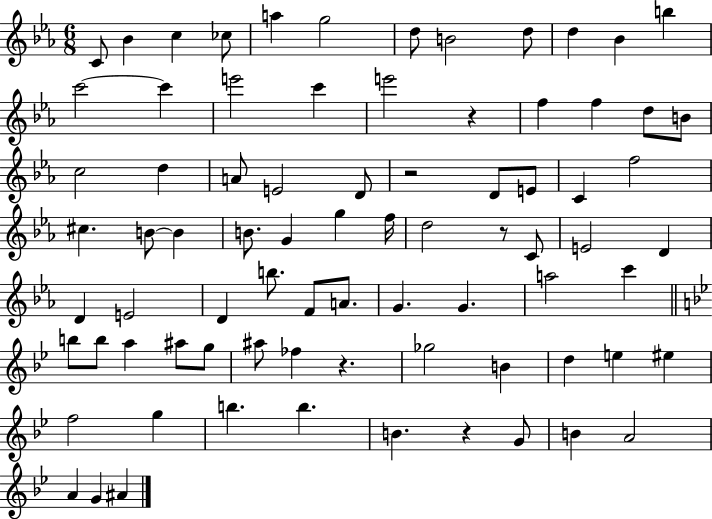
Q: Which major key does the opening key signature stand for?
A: Eb major